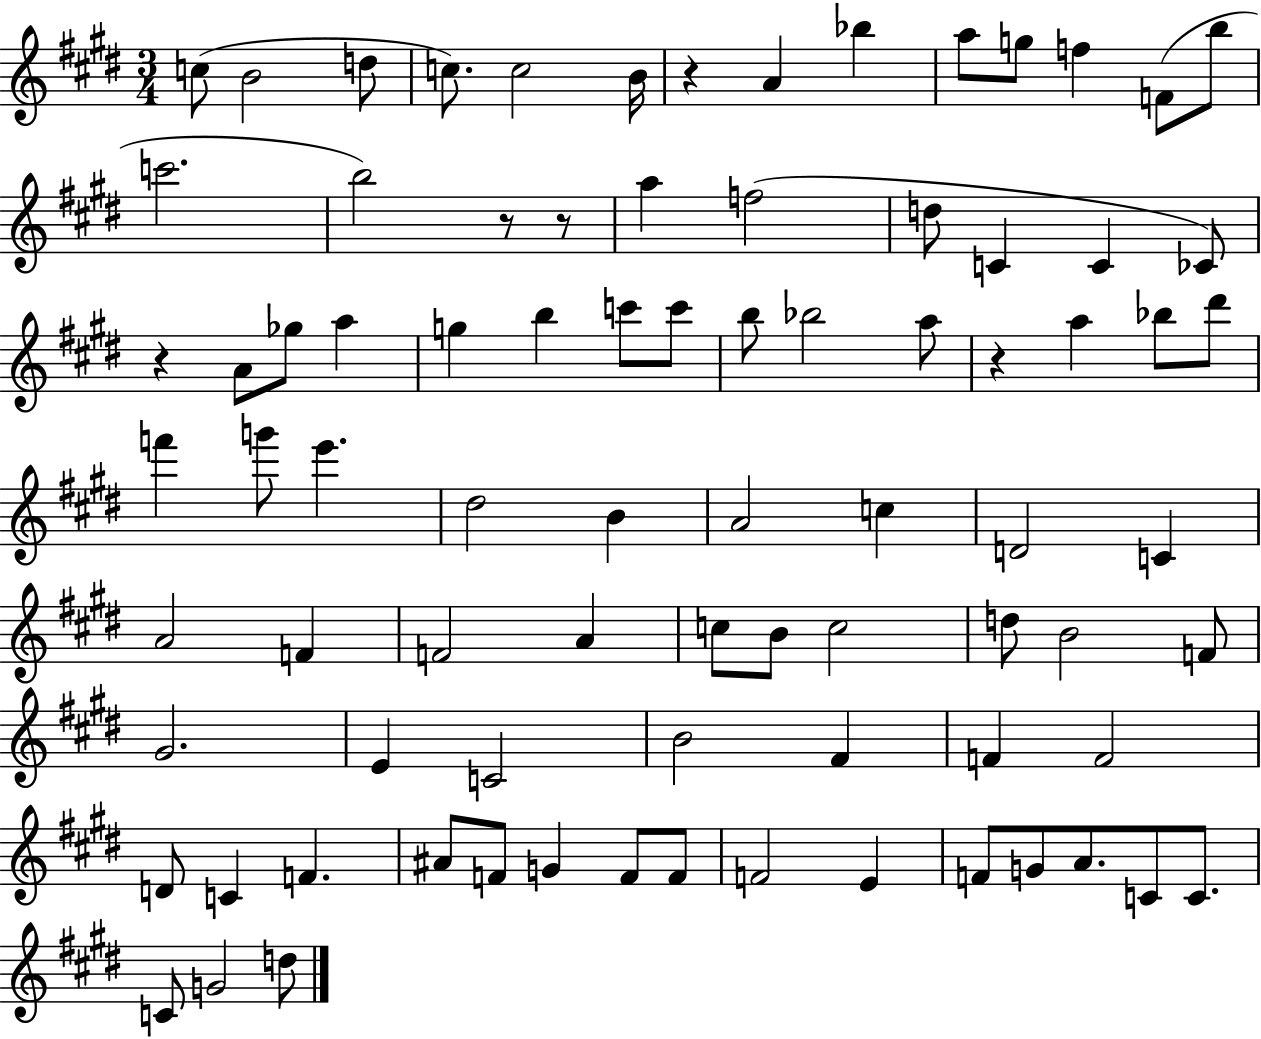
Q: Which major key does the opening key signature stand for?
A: E major